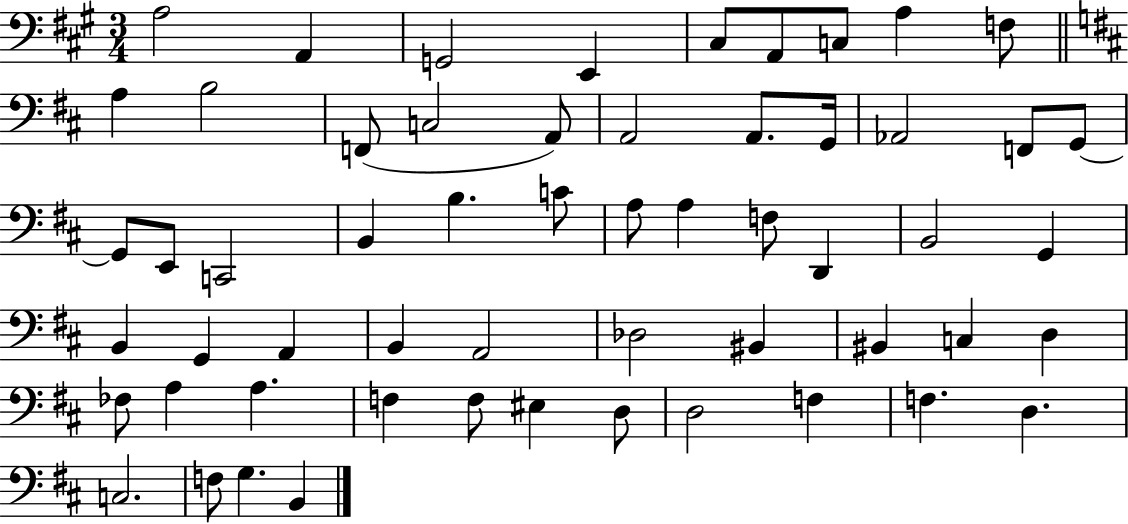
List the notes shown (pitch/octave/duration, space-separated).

A3/h A2/q G2/h E2/q C#3/e A2/e C3/e A3/q F3/e A3/q B3/h F2/e C3/h A2/e A2/h A2/e. G2/s Ab2/h F2/e G2/e G2/e E2/e C2/h B2/q B3/q. C4/e A3/e A3/q F3/e D2/q B2/h G2/q B2/q G2/q A2/q B2/q A2/h Db3/h B#2/q B#2/q C3/q D3/q Fb3/e A3/q A3/q. F3/q F3/e E#3/q D3/e D3/h F3/q F3/q. D3/q. C3/h. F3/e G3/q. B2/q